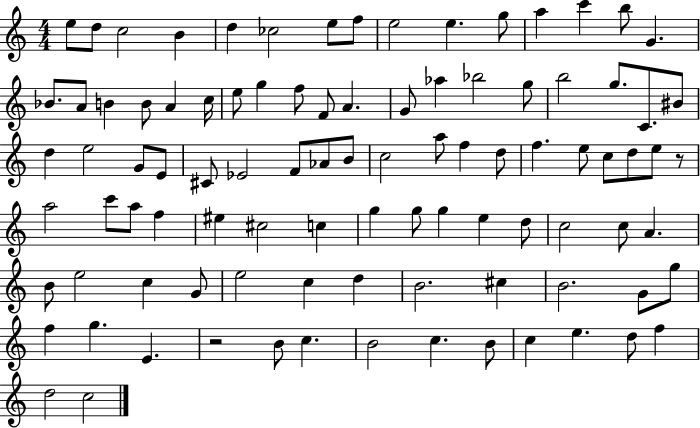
X:1
T:
M:4/4
L:1/8
K:C
e d c4 B2 | d2 _c4 e f | e4 e3 g | a2 c'2 b G3 |
_B3/2 A =B2 =B A2 c/2 | e g2 f F A3 | G _a2 _b4 g | b4 g3/2 C3/2 ^B |
d2 e4 G E | ^C _E4 F _A B | c4 a f2 d | f3 e c d e z |
a4 c' a f2 | ^e2 ^c4 =c2 | g2 g g2 e2 d | c4 c A3 |
B e4 c2 G | e4 c2 d2 | B6 ^c2 | B6 G g |
f2 g3 E3 | z4 B c3 | B4 c3 B | c2 e3 d f2 |
d4 c4 |]